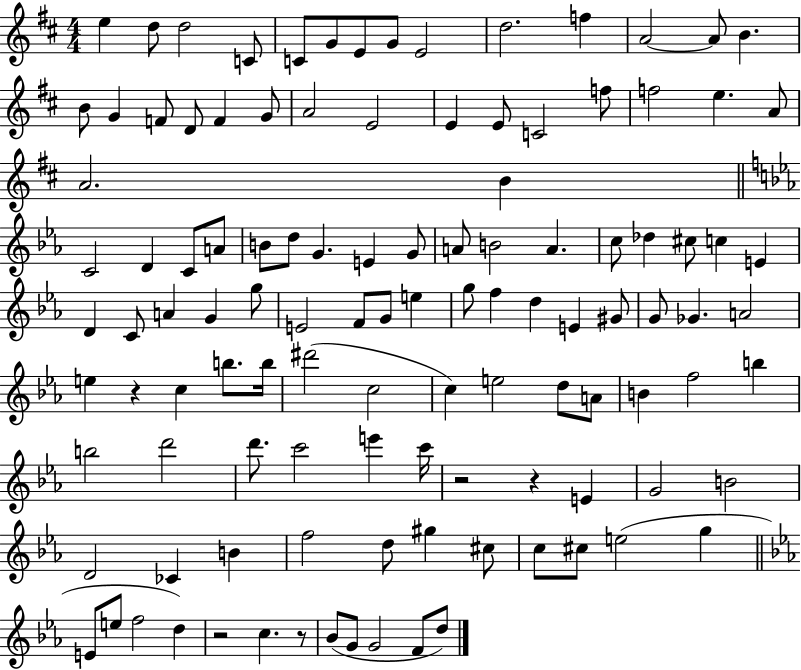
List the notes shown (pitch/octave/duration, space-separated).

E5/q D5/e D5/h C4/e C4/e G4/e E4/e G4/e E4/h D5/h. F5/q A4/h A4/e B4/q. B4/e G4/q F4/e D4/e F4/q G4/e A4/h E4/h E4/q E4/e C4/h F5/e F5/h E5/q. A4/e A4/h. B4/q C4/h D4/q C4/e A4/e B4/e D5/e G4/q. E4/q G4/e A4/e B4/h A4/q. C5/e Db5/q C#5/e C5/q E4/q D4/q C4/e A4/q G4/q G5/e E4/h F4/e G4/e E5/q G5/e F5/q D5/q E4/q G#4/e G4/e Gb4/q. A4/h E5/q R/q C5/q B5/e. B5/s D#6/h C5/h C5/q E5/h D5/e A4/e B4/q F5/h B5/q B5/h D6/h D6/e. C6/h E6/q C6/s R/h R/q E4/q G4/h B4/h D4/h Cb4/q B4/q F5/h D5/e G#5/q C#5/e C5/e C#5/e E5/h G5/q E4/e E5/e F5/h D5/q R/h C5/q. R/e Bb4/e G4/e G4/h F4/e D5/e